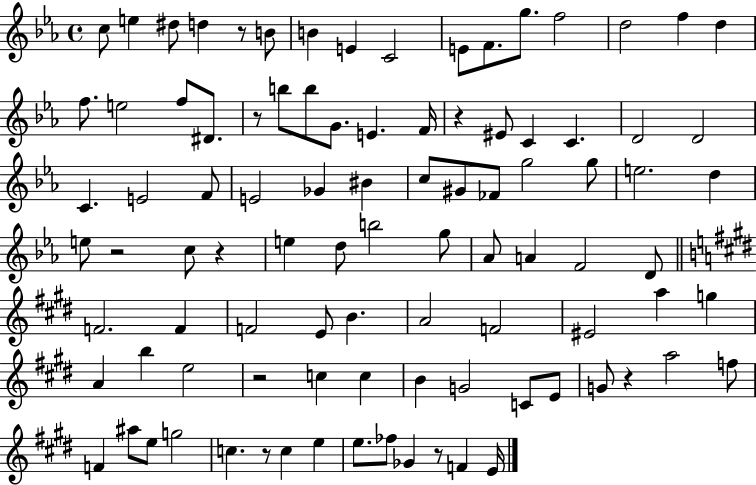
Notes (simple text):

C5/e E5/q D#5/e D5/q R/e B4/e B4/q E4/q C4/h E4/e F4/e. G5/e. F5/h D5/h F5/q D5/q F5/e. E5/h F5/e D#4/e. R/e B5/e B5/e G4/e. E4/q. F4/s R/q E#4/e C4/q C4/q. D4/h D4/h C4/q. E4/h F4/e E4/h Gb4/q B#4/q C5/e G#4/e Fb4/e G5/h G5/e E5/h. D5/q E5/e R/h C5/e R/q E5/q D5/e B5/h G5/e Ab4/e A4/q F4/h D4/e F4/h. F4/q F4/h E4/e B4/q. A4/h F4/h E#4/h A5/q G5/q A4/q B5/q E5/h R/h C5/q C5/q B4/q G4/h C4/e E4/e G4/e R/q A5/h F5/e F4/q A#5/e E5/e G5/h C5/q. R/e C5/q E5/q E5/e. Fb5/e Gb4/q R/e F4/q E4/s